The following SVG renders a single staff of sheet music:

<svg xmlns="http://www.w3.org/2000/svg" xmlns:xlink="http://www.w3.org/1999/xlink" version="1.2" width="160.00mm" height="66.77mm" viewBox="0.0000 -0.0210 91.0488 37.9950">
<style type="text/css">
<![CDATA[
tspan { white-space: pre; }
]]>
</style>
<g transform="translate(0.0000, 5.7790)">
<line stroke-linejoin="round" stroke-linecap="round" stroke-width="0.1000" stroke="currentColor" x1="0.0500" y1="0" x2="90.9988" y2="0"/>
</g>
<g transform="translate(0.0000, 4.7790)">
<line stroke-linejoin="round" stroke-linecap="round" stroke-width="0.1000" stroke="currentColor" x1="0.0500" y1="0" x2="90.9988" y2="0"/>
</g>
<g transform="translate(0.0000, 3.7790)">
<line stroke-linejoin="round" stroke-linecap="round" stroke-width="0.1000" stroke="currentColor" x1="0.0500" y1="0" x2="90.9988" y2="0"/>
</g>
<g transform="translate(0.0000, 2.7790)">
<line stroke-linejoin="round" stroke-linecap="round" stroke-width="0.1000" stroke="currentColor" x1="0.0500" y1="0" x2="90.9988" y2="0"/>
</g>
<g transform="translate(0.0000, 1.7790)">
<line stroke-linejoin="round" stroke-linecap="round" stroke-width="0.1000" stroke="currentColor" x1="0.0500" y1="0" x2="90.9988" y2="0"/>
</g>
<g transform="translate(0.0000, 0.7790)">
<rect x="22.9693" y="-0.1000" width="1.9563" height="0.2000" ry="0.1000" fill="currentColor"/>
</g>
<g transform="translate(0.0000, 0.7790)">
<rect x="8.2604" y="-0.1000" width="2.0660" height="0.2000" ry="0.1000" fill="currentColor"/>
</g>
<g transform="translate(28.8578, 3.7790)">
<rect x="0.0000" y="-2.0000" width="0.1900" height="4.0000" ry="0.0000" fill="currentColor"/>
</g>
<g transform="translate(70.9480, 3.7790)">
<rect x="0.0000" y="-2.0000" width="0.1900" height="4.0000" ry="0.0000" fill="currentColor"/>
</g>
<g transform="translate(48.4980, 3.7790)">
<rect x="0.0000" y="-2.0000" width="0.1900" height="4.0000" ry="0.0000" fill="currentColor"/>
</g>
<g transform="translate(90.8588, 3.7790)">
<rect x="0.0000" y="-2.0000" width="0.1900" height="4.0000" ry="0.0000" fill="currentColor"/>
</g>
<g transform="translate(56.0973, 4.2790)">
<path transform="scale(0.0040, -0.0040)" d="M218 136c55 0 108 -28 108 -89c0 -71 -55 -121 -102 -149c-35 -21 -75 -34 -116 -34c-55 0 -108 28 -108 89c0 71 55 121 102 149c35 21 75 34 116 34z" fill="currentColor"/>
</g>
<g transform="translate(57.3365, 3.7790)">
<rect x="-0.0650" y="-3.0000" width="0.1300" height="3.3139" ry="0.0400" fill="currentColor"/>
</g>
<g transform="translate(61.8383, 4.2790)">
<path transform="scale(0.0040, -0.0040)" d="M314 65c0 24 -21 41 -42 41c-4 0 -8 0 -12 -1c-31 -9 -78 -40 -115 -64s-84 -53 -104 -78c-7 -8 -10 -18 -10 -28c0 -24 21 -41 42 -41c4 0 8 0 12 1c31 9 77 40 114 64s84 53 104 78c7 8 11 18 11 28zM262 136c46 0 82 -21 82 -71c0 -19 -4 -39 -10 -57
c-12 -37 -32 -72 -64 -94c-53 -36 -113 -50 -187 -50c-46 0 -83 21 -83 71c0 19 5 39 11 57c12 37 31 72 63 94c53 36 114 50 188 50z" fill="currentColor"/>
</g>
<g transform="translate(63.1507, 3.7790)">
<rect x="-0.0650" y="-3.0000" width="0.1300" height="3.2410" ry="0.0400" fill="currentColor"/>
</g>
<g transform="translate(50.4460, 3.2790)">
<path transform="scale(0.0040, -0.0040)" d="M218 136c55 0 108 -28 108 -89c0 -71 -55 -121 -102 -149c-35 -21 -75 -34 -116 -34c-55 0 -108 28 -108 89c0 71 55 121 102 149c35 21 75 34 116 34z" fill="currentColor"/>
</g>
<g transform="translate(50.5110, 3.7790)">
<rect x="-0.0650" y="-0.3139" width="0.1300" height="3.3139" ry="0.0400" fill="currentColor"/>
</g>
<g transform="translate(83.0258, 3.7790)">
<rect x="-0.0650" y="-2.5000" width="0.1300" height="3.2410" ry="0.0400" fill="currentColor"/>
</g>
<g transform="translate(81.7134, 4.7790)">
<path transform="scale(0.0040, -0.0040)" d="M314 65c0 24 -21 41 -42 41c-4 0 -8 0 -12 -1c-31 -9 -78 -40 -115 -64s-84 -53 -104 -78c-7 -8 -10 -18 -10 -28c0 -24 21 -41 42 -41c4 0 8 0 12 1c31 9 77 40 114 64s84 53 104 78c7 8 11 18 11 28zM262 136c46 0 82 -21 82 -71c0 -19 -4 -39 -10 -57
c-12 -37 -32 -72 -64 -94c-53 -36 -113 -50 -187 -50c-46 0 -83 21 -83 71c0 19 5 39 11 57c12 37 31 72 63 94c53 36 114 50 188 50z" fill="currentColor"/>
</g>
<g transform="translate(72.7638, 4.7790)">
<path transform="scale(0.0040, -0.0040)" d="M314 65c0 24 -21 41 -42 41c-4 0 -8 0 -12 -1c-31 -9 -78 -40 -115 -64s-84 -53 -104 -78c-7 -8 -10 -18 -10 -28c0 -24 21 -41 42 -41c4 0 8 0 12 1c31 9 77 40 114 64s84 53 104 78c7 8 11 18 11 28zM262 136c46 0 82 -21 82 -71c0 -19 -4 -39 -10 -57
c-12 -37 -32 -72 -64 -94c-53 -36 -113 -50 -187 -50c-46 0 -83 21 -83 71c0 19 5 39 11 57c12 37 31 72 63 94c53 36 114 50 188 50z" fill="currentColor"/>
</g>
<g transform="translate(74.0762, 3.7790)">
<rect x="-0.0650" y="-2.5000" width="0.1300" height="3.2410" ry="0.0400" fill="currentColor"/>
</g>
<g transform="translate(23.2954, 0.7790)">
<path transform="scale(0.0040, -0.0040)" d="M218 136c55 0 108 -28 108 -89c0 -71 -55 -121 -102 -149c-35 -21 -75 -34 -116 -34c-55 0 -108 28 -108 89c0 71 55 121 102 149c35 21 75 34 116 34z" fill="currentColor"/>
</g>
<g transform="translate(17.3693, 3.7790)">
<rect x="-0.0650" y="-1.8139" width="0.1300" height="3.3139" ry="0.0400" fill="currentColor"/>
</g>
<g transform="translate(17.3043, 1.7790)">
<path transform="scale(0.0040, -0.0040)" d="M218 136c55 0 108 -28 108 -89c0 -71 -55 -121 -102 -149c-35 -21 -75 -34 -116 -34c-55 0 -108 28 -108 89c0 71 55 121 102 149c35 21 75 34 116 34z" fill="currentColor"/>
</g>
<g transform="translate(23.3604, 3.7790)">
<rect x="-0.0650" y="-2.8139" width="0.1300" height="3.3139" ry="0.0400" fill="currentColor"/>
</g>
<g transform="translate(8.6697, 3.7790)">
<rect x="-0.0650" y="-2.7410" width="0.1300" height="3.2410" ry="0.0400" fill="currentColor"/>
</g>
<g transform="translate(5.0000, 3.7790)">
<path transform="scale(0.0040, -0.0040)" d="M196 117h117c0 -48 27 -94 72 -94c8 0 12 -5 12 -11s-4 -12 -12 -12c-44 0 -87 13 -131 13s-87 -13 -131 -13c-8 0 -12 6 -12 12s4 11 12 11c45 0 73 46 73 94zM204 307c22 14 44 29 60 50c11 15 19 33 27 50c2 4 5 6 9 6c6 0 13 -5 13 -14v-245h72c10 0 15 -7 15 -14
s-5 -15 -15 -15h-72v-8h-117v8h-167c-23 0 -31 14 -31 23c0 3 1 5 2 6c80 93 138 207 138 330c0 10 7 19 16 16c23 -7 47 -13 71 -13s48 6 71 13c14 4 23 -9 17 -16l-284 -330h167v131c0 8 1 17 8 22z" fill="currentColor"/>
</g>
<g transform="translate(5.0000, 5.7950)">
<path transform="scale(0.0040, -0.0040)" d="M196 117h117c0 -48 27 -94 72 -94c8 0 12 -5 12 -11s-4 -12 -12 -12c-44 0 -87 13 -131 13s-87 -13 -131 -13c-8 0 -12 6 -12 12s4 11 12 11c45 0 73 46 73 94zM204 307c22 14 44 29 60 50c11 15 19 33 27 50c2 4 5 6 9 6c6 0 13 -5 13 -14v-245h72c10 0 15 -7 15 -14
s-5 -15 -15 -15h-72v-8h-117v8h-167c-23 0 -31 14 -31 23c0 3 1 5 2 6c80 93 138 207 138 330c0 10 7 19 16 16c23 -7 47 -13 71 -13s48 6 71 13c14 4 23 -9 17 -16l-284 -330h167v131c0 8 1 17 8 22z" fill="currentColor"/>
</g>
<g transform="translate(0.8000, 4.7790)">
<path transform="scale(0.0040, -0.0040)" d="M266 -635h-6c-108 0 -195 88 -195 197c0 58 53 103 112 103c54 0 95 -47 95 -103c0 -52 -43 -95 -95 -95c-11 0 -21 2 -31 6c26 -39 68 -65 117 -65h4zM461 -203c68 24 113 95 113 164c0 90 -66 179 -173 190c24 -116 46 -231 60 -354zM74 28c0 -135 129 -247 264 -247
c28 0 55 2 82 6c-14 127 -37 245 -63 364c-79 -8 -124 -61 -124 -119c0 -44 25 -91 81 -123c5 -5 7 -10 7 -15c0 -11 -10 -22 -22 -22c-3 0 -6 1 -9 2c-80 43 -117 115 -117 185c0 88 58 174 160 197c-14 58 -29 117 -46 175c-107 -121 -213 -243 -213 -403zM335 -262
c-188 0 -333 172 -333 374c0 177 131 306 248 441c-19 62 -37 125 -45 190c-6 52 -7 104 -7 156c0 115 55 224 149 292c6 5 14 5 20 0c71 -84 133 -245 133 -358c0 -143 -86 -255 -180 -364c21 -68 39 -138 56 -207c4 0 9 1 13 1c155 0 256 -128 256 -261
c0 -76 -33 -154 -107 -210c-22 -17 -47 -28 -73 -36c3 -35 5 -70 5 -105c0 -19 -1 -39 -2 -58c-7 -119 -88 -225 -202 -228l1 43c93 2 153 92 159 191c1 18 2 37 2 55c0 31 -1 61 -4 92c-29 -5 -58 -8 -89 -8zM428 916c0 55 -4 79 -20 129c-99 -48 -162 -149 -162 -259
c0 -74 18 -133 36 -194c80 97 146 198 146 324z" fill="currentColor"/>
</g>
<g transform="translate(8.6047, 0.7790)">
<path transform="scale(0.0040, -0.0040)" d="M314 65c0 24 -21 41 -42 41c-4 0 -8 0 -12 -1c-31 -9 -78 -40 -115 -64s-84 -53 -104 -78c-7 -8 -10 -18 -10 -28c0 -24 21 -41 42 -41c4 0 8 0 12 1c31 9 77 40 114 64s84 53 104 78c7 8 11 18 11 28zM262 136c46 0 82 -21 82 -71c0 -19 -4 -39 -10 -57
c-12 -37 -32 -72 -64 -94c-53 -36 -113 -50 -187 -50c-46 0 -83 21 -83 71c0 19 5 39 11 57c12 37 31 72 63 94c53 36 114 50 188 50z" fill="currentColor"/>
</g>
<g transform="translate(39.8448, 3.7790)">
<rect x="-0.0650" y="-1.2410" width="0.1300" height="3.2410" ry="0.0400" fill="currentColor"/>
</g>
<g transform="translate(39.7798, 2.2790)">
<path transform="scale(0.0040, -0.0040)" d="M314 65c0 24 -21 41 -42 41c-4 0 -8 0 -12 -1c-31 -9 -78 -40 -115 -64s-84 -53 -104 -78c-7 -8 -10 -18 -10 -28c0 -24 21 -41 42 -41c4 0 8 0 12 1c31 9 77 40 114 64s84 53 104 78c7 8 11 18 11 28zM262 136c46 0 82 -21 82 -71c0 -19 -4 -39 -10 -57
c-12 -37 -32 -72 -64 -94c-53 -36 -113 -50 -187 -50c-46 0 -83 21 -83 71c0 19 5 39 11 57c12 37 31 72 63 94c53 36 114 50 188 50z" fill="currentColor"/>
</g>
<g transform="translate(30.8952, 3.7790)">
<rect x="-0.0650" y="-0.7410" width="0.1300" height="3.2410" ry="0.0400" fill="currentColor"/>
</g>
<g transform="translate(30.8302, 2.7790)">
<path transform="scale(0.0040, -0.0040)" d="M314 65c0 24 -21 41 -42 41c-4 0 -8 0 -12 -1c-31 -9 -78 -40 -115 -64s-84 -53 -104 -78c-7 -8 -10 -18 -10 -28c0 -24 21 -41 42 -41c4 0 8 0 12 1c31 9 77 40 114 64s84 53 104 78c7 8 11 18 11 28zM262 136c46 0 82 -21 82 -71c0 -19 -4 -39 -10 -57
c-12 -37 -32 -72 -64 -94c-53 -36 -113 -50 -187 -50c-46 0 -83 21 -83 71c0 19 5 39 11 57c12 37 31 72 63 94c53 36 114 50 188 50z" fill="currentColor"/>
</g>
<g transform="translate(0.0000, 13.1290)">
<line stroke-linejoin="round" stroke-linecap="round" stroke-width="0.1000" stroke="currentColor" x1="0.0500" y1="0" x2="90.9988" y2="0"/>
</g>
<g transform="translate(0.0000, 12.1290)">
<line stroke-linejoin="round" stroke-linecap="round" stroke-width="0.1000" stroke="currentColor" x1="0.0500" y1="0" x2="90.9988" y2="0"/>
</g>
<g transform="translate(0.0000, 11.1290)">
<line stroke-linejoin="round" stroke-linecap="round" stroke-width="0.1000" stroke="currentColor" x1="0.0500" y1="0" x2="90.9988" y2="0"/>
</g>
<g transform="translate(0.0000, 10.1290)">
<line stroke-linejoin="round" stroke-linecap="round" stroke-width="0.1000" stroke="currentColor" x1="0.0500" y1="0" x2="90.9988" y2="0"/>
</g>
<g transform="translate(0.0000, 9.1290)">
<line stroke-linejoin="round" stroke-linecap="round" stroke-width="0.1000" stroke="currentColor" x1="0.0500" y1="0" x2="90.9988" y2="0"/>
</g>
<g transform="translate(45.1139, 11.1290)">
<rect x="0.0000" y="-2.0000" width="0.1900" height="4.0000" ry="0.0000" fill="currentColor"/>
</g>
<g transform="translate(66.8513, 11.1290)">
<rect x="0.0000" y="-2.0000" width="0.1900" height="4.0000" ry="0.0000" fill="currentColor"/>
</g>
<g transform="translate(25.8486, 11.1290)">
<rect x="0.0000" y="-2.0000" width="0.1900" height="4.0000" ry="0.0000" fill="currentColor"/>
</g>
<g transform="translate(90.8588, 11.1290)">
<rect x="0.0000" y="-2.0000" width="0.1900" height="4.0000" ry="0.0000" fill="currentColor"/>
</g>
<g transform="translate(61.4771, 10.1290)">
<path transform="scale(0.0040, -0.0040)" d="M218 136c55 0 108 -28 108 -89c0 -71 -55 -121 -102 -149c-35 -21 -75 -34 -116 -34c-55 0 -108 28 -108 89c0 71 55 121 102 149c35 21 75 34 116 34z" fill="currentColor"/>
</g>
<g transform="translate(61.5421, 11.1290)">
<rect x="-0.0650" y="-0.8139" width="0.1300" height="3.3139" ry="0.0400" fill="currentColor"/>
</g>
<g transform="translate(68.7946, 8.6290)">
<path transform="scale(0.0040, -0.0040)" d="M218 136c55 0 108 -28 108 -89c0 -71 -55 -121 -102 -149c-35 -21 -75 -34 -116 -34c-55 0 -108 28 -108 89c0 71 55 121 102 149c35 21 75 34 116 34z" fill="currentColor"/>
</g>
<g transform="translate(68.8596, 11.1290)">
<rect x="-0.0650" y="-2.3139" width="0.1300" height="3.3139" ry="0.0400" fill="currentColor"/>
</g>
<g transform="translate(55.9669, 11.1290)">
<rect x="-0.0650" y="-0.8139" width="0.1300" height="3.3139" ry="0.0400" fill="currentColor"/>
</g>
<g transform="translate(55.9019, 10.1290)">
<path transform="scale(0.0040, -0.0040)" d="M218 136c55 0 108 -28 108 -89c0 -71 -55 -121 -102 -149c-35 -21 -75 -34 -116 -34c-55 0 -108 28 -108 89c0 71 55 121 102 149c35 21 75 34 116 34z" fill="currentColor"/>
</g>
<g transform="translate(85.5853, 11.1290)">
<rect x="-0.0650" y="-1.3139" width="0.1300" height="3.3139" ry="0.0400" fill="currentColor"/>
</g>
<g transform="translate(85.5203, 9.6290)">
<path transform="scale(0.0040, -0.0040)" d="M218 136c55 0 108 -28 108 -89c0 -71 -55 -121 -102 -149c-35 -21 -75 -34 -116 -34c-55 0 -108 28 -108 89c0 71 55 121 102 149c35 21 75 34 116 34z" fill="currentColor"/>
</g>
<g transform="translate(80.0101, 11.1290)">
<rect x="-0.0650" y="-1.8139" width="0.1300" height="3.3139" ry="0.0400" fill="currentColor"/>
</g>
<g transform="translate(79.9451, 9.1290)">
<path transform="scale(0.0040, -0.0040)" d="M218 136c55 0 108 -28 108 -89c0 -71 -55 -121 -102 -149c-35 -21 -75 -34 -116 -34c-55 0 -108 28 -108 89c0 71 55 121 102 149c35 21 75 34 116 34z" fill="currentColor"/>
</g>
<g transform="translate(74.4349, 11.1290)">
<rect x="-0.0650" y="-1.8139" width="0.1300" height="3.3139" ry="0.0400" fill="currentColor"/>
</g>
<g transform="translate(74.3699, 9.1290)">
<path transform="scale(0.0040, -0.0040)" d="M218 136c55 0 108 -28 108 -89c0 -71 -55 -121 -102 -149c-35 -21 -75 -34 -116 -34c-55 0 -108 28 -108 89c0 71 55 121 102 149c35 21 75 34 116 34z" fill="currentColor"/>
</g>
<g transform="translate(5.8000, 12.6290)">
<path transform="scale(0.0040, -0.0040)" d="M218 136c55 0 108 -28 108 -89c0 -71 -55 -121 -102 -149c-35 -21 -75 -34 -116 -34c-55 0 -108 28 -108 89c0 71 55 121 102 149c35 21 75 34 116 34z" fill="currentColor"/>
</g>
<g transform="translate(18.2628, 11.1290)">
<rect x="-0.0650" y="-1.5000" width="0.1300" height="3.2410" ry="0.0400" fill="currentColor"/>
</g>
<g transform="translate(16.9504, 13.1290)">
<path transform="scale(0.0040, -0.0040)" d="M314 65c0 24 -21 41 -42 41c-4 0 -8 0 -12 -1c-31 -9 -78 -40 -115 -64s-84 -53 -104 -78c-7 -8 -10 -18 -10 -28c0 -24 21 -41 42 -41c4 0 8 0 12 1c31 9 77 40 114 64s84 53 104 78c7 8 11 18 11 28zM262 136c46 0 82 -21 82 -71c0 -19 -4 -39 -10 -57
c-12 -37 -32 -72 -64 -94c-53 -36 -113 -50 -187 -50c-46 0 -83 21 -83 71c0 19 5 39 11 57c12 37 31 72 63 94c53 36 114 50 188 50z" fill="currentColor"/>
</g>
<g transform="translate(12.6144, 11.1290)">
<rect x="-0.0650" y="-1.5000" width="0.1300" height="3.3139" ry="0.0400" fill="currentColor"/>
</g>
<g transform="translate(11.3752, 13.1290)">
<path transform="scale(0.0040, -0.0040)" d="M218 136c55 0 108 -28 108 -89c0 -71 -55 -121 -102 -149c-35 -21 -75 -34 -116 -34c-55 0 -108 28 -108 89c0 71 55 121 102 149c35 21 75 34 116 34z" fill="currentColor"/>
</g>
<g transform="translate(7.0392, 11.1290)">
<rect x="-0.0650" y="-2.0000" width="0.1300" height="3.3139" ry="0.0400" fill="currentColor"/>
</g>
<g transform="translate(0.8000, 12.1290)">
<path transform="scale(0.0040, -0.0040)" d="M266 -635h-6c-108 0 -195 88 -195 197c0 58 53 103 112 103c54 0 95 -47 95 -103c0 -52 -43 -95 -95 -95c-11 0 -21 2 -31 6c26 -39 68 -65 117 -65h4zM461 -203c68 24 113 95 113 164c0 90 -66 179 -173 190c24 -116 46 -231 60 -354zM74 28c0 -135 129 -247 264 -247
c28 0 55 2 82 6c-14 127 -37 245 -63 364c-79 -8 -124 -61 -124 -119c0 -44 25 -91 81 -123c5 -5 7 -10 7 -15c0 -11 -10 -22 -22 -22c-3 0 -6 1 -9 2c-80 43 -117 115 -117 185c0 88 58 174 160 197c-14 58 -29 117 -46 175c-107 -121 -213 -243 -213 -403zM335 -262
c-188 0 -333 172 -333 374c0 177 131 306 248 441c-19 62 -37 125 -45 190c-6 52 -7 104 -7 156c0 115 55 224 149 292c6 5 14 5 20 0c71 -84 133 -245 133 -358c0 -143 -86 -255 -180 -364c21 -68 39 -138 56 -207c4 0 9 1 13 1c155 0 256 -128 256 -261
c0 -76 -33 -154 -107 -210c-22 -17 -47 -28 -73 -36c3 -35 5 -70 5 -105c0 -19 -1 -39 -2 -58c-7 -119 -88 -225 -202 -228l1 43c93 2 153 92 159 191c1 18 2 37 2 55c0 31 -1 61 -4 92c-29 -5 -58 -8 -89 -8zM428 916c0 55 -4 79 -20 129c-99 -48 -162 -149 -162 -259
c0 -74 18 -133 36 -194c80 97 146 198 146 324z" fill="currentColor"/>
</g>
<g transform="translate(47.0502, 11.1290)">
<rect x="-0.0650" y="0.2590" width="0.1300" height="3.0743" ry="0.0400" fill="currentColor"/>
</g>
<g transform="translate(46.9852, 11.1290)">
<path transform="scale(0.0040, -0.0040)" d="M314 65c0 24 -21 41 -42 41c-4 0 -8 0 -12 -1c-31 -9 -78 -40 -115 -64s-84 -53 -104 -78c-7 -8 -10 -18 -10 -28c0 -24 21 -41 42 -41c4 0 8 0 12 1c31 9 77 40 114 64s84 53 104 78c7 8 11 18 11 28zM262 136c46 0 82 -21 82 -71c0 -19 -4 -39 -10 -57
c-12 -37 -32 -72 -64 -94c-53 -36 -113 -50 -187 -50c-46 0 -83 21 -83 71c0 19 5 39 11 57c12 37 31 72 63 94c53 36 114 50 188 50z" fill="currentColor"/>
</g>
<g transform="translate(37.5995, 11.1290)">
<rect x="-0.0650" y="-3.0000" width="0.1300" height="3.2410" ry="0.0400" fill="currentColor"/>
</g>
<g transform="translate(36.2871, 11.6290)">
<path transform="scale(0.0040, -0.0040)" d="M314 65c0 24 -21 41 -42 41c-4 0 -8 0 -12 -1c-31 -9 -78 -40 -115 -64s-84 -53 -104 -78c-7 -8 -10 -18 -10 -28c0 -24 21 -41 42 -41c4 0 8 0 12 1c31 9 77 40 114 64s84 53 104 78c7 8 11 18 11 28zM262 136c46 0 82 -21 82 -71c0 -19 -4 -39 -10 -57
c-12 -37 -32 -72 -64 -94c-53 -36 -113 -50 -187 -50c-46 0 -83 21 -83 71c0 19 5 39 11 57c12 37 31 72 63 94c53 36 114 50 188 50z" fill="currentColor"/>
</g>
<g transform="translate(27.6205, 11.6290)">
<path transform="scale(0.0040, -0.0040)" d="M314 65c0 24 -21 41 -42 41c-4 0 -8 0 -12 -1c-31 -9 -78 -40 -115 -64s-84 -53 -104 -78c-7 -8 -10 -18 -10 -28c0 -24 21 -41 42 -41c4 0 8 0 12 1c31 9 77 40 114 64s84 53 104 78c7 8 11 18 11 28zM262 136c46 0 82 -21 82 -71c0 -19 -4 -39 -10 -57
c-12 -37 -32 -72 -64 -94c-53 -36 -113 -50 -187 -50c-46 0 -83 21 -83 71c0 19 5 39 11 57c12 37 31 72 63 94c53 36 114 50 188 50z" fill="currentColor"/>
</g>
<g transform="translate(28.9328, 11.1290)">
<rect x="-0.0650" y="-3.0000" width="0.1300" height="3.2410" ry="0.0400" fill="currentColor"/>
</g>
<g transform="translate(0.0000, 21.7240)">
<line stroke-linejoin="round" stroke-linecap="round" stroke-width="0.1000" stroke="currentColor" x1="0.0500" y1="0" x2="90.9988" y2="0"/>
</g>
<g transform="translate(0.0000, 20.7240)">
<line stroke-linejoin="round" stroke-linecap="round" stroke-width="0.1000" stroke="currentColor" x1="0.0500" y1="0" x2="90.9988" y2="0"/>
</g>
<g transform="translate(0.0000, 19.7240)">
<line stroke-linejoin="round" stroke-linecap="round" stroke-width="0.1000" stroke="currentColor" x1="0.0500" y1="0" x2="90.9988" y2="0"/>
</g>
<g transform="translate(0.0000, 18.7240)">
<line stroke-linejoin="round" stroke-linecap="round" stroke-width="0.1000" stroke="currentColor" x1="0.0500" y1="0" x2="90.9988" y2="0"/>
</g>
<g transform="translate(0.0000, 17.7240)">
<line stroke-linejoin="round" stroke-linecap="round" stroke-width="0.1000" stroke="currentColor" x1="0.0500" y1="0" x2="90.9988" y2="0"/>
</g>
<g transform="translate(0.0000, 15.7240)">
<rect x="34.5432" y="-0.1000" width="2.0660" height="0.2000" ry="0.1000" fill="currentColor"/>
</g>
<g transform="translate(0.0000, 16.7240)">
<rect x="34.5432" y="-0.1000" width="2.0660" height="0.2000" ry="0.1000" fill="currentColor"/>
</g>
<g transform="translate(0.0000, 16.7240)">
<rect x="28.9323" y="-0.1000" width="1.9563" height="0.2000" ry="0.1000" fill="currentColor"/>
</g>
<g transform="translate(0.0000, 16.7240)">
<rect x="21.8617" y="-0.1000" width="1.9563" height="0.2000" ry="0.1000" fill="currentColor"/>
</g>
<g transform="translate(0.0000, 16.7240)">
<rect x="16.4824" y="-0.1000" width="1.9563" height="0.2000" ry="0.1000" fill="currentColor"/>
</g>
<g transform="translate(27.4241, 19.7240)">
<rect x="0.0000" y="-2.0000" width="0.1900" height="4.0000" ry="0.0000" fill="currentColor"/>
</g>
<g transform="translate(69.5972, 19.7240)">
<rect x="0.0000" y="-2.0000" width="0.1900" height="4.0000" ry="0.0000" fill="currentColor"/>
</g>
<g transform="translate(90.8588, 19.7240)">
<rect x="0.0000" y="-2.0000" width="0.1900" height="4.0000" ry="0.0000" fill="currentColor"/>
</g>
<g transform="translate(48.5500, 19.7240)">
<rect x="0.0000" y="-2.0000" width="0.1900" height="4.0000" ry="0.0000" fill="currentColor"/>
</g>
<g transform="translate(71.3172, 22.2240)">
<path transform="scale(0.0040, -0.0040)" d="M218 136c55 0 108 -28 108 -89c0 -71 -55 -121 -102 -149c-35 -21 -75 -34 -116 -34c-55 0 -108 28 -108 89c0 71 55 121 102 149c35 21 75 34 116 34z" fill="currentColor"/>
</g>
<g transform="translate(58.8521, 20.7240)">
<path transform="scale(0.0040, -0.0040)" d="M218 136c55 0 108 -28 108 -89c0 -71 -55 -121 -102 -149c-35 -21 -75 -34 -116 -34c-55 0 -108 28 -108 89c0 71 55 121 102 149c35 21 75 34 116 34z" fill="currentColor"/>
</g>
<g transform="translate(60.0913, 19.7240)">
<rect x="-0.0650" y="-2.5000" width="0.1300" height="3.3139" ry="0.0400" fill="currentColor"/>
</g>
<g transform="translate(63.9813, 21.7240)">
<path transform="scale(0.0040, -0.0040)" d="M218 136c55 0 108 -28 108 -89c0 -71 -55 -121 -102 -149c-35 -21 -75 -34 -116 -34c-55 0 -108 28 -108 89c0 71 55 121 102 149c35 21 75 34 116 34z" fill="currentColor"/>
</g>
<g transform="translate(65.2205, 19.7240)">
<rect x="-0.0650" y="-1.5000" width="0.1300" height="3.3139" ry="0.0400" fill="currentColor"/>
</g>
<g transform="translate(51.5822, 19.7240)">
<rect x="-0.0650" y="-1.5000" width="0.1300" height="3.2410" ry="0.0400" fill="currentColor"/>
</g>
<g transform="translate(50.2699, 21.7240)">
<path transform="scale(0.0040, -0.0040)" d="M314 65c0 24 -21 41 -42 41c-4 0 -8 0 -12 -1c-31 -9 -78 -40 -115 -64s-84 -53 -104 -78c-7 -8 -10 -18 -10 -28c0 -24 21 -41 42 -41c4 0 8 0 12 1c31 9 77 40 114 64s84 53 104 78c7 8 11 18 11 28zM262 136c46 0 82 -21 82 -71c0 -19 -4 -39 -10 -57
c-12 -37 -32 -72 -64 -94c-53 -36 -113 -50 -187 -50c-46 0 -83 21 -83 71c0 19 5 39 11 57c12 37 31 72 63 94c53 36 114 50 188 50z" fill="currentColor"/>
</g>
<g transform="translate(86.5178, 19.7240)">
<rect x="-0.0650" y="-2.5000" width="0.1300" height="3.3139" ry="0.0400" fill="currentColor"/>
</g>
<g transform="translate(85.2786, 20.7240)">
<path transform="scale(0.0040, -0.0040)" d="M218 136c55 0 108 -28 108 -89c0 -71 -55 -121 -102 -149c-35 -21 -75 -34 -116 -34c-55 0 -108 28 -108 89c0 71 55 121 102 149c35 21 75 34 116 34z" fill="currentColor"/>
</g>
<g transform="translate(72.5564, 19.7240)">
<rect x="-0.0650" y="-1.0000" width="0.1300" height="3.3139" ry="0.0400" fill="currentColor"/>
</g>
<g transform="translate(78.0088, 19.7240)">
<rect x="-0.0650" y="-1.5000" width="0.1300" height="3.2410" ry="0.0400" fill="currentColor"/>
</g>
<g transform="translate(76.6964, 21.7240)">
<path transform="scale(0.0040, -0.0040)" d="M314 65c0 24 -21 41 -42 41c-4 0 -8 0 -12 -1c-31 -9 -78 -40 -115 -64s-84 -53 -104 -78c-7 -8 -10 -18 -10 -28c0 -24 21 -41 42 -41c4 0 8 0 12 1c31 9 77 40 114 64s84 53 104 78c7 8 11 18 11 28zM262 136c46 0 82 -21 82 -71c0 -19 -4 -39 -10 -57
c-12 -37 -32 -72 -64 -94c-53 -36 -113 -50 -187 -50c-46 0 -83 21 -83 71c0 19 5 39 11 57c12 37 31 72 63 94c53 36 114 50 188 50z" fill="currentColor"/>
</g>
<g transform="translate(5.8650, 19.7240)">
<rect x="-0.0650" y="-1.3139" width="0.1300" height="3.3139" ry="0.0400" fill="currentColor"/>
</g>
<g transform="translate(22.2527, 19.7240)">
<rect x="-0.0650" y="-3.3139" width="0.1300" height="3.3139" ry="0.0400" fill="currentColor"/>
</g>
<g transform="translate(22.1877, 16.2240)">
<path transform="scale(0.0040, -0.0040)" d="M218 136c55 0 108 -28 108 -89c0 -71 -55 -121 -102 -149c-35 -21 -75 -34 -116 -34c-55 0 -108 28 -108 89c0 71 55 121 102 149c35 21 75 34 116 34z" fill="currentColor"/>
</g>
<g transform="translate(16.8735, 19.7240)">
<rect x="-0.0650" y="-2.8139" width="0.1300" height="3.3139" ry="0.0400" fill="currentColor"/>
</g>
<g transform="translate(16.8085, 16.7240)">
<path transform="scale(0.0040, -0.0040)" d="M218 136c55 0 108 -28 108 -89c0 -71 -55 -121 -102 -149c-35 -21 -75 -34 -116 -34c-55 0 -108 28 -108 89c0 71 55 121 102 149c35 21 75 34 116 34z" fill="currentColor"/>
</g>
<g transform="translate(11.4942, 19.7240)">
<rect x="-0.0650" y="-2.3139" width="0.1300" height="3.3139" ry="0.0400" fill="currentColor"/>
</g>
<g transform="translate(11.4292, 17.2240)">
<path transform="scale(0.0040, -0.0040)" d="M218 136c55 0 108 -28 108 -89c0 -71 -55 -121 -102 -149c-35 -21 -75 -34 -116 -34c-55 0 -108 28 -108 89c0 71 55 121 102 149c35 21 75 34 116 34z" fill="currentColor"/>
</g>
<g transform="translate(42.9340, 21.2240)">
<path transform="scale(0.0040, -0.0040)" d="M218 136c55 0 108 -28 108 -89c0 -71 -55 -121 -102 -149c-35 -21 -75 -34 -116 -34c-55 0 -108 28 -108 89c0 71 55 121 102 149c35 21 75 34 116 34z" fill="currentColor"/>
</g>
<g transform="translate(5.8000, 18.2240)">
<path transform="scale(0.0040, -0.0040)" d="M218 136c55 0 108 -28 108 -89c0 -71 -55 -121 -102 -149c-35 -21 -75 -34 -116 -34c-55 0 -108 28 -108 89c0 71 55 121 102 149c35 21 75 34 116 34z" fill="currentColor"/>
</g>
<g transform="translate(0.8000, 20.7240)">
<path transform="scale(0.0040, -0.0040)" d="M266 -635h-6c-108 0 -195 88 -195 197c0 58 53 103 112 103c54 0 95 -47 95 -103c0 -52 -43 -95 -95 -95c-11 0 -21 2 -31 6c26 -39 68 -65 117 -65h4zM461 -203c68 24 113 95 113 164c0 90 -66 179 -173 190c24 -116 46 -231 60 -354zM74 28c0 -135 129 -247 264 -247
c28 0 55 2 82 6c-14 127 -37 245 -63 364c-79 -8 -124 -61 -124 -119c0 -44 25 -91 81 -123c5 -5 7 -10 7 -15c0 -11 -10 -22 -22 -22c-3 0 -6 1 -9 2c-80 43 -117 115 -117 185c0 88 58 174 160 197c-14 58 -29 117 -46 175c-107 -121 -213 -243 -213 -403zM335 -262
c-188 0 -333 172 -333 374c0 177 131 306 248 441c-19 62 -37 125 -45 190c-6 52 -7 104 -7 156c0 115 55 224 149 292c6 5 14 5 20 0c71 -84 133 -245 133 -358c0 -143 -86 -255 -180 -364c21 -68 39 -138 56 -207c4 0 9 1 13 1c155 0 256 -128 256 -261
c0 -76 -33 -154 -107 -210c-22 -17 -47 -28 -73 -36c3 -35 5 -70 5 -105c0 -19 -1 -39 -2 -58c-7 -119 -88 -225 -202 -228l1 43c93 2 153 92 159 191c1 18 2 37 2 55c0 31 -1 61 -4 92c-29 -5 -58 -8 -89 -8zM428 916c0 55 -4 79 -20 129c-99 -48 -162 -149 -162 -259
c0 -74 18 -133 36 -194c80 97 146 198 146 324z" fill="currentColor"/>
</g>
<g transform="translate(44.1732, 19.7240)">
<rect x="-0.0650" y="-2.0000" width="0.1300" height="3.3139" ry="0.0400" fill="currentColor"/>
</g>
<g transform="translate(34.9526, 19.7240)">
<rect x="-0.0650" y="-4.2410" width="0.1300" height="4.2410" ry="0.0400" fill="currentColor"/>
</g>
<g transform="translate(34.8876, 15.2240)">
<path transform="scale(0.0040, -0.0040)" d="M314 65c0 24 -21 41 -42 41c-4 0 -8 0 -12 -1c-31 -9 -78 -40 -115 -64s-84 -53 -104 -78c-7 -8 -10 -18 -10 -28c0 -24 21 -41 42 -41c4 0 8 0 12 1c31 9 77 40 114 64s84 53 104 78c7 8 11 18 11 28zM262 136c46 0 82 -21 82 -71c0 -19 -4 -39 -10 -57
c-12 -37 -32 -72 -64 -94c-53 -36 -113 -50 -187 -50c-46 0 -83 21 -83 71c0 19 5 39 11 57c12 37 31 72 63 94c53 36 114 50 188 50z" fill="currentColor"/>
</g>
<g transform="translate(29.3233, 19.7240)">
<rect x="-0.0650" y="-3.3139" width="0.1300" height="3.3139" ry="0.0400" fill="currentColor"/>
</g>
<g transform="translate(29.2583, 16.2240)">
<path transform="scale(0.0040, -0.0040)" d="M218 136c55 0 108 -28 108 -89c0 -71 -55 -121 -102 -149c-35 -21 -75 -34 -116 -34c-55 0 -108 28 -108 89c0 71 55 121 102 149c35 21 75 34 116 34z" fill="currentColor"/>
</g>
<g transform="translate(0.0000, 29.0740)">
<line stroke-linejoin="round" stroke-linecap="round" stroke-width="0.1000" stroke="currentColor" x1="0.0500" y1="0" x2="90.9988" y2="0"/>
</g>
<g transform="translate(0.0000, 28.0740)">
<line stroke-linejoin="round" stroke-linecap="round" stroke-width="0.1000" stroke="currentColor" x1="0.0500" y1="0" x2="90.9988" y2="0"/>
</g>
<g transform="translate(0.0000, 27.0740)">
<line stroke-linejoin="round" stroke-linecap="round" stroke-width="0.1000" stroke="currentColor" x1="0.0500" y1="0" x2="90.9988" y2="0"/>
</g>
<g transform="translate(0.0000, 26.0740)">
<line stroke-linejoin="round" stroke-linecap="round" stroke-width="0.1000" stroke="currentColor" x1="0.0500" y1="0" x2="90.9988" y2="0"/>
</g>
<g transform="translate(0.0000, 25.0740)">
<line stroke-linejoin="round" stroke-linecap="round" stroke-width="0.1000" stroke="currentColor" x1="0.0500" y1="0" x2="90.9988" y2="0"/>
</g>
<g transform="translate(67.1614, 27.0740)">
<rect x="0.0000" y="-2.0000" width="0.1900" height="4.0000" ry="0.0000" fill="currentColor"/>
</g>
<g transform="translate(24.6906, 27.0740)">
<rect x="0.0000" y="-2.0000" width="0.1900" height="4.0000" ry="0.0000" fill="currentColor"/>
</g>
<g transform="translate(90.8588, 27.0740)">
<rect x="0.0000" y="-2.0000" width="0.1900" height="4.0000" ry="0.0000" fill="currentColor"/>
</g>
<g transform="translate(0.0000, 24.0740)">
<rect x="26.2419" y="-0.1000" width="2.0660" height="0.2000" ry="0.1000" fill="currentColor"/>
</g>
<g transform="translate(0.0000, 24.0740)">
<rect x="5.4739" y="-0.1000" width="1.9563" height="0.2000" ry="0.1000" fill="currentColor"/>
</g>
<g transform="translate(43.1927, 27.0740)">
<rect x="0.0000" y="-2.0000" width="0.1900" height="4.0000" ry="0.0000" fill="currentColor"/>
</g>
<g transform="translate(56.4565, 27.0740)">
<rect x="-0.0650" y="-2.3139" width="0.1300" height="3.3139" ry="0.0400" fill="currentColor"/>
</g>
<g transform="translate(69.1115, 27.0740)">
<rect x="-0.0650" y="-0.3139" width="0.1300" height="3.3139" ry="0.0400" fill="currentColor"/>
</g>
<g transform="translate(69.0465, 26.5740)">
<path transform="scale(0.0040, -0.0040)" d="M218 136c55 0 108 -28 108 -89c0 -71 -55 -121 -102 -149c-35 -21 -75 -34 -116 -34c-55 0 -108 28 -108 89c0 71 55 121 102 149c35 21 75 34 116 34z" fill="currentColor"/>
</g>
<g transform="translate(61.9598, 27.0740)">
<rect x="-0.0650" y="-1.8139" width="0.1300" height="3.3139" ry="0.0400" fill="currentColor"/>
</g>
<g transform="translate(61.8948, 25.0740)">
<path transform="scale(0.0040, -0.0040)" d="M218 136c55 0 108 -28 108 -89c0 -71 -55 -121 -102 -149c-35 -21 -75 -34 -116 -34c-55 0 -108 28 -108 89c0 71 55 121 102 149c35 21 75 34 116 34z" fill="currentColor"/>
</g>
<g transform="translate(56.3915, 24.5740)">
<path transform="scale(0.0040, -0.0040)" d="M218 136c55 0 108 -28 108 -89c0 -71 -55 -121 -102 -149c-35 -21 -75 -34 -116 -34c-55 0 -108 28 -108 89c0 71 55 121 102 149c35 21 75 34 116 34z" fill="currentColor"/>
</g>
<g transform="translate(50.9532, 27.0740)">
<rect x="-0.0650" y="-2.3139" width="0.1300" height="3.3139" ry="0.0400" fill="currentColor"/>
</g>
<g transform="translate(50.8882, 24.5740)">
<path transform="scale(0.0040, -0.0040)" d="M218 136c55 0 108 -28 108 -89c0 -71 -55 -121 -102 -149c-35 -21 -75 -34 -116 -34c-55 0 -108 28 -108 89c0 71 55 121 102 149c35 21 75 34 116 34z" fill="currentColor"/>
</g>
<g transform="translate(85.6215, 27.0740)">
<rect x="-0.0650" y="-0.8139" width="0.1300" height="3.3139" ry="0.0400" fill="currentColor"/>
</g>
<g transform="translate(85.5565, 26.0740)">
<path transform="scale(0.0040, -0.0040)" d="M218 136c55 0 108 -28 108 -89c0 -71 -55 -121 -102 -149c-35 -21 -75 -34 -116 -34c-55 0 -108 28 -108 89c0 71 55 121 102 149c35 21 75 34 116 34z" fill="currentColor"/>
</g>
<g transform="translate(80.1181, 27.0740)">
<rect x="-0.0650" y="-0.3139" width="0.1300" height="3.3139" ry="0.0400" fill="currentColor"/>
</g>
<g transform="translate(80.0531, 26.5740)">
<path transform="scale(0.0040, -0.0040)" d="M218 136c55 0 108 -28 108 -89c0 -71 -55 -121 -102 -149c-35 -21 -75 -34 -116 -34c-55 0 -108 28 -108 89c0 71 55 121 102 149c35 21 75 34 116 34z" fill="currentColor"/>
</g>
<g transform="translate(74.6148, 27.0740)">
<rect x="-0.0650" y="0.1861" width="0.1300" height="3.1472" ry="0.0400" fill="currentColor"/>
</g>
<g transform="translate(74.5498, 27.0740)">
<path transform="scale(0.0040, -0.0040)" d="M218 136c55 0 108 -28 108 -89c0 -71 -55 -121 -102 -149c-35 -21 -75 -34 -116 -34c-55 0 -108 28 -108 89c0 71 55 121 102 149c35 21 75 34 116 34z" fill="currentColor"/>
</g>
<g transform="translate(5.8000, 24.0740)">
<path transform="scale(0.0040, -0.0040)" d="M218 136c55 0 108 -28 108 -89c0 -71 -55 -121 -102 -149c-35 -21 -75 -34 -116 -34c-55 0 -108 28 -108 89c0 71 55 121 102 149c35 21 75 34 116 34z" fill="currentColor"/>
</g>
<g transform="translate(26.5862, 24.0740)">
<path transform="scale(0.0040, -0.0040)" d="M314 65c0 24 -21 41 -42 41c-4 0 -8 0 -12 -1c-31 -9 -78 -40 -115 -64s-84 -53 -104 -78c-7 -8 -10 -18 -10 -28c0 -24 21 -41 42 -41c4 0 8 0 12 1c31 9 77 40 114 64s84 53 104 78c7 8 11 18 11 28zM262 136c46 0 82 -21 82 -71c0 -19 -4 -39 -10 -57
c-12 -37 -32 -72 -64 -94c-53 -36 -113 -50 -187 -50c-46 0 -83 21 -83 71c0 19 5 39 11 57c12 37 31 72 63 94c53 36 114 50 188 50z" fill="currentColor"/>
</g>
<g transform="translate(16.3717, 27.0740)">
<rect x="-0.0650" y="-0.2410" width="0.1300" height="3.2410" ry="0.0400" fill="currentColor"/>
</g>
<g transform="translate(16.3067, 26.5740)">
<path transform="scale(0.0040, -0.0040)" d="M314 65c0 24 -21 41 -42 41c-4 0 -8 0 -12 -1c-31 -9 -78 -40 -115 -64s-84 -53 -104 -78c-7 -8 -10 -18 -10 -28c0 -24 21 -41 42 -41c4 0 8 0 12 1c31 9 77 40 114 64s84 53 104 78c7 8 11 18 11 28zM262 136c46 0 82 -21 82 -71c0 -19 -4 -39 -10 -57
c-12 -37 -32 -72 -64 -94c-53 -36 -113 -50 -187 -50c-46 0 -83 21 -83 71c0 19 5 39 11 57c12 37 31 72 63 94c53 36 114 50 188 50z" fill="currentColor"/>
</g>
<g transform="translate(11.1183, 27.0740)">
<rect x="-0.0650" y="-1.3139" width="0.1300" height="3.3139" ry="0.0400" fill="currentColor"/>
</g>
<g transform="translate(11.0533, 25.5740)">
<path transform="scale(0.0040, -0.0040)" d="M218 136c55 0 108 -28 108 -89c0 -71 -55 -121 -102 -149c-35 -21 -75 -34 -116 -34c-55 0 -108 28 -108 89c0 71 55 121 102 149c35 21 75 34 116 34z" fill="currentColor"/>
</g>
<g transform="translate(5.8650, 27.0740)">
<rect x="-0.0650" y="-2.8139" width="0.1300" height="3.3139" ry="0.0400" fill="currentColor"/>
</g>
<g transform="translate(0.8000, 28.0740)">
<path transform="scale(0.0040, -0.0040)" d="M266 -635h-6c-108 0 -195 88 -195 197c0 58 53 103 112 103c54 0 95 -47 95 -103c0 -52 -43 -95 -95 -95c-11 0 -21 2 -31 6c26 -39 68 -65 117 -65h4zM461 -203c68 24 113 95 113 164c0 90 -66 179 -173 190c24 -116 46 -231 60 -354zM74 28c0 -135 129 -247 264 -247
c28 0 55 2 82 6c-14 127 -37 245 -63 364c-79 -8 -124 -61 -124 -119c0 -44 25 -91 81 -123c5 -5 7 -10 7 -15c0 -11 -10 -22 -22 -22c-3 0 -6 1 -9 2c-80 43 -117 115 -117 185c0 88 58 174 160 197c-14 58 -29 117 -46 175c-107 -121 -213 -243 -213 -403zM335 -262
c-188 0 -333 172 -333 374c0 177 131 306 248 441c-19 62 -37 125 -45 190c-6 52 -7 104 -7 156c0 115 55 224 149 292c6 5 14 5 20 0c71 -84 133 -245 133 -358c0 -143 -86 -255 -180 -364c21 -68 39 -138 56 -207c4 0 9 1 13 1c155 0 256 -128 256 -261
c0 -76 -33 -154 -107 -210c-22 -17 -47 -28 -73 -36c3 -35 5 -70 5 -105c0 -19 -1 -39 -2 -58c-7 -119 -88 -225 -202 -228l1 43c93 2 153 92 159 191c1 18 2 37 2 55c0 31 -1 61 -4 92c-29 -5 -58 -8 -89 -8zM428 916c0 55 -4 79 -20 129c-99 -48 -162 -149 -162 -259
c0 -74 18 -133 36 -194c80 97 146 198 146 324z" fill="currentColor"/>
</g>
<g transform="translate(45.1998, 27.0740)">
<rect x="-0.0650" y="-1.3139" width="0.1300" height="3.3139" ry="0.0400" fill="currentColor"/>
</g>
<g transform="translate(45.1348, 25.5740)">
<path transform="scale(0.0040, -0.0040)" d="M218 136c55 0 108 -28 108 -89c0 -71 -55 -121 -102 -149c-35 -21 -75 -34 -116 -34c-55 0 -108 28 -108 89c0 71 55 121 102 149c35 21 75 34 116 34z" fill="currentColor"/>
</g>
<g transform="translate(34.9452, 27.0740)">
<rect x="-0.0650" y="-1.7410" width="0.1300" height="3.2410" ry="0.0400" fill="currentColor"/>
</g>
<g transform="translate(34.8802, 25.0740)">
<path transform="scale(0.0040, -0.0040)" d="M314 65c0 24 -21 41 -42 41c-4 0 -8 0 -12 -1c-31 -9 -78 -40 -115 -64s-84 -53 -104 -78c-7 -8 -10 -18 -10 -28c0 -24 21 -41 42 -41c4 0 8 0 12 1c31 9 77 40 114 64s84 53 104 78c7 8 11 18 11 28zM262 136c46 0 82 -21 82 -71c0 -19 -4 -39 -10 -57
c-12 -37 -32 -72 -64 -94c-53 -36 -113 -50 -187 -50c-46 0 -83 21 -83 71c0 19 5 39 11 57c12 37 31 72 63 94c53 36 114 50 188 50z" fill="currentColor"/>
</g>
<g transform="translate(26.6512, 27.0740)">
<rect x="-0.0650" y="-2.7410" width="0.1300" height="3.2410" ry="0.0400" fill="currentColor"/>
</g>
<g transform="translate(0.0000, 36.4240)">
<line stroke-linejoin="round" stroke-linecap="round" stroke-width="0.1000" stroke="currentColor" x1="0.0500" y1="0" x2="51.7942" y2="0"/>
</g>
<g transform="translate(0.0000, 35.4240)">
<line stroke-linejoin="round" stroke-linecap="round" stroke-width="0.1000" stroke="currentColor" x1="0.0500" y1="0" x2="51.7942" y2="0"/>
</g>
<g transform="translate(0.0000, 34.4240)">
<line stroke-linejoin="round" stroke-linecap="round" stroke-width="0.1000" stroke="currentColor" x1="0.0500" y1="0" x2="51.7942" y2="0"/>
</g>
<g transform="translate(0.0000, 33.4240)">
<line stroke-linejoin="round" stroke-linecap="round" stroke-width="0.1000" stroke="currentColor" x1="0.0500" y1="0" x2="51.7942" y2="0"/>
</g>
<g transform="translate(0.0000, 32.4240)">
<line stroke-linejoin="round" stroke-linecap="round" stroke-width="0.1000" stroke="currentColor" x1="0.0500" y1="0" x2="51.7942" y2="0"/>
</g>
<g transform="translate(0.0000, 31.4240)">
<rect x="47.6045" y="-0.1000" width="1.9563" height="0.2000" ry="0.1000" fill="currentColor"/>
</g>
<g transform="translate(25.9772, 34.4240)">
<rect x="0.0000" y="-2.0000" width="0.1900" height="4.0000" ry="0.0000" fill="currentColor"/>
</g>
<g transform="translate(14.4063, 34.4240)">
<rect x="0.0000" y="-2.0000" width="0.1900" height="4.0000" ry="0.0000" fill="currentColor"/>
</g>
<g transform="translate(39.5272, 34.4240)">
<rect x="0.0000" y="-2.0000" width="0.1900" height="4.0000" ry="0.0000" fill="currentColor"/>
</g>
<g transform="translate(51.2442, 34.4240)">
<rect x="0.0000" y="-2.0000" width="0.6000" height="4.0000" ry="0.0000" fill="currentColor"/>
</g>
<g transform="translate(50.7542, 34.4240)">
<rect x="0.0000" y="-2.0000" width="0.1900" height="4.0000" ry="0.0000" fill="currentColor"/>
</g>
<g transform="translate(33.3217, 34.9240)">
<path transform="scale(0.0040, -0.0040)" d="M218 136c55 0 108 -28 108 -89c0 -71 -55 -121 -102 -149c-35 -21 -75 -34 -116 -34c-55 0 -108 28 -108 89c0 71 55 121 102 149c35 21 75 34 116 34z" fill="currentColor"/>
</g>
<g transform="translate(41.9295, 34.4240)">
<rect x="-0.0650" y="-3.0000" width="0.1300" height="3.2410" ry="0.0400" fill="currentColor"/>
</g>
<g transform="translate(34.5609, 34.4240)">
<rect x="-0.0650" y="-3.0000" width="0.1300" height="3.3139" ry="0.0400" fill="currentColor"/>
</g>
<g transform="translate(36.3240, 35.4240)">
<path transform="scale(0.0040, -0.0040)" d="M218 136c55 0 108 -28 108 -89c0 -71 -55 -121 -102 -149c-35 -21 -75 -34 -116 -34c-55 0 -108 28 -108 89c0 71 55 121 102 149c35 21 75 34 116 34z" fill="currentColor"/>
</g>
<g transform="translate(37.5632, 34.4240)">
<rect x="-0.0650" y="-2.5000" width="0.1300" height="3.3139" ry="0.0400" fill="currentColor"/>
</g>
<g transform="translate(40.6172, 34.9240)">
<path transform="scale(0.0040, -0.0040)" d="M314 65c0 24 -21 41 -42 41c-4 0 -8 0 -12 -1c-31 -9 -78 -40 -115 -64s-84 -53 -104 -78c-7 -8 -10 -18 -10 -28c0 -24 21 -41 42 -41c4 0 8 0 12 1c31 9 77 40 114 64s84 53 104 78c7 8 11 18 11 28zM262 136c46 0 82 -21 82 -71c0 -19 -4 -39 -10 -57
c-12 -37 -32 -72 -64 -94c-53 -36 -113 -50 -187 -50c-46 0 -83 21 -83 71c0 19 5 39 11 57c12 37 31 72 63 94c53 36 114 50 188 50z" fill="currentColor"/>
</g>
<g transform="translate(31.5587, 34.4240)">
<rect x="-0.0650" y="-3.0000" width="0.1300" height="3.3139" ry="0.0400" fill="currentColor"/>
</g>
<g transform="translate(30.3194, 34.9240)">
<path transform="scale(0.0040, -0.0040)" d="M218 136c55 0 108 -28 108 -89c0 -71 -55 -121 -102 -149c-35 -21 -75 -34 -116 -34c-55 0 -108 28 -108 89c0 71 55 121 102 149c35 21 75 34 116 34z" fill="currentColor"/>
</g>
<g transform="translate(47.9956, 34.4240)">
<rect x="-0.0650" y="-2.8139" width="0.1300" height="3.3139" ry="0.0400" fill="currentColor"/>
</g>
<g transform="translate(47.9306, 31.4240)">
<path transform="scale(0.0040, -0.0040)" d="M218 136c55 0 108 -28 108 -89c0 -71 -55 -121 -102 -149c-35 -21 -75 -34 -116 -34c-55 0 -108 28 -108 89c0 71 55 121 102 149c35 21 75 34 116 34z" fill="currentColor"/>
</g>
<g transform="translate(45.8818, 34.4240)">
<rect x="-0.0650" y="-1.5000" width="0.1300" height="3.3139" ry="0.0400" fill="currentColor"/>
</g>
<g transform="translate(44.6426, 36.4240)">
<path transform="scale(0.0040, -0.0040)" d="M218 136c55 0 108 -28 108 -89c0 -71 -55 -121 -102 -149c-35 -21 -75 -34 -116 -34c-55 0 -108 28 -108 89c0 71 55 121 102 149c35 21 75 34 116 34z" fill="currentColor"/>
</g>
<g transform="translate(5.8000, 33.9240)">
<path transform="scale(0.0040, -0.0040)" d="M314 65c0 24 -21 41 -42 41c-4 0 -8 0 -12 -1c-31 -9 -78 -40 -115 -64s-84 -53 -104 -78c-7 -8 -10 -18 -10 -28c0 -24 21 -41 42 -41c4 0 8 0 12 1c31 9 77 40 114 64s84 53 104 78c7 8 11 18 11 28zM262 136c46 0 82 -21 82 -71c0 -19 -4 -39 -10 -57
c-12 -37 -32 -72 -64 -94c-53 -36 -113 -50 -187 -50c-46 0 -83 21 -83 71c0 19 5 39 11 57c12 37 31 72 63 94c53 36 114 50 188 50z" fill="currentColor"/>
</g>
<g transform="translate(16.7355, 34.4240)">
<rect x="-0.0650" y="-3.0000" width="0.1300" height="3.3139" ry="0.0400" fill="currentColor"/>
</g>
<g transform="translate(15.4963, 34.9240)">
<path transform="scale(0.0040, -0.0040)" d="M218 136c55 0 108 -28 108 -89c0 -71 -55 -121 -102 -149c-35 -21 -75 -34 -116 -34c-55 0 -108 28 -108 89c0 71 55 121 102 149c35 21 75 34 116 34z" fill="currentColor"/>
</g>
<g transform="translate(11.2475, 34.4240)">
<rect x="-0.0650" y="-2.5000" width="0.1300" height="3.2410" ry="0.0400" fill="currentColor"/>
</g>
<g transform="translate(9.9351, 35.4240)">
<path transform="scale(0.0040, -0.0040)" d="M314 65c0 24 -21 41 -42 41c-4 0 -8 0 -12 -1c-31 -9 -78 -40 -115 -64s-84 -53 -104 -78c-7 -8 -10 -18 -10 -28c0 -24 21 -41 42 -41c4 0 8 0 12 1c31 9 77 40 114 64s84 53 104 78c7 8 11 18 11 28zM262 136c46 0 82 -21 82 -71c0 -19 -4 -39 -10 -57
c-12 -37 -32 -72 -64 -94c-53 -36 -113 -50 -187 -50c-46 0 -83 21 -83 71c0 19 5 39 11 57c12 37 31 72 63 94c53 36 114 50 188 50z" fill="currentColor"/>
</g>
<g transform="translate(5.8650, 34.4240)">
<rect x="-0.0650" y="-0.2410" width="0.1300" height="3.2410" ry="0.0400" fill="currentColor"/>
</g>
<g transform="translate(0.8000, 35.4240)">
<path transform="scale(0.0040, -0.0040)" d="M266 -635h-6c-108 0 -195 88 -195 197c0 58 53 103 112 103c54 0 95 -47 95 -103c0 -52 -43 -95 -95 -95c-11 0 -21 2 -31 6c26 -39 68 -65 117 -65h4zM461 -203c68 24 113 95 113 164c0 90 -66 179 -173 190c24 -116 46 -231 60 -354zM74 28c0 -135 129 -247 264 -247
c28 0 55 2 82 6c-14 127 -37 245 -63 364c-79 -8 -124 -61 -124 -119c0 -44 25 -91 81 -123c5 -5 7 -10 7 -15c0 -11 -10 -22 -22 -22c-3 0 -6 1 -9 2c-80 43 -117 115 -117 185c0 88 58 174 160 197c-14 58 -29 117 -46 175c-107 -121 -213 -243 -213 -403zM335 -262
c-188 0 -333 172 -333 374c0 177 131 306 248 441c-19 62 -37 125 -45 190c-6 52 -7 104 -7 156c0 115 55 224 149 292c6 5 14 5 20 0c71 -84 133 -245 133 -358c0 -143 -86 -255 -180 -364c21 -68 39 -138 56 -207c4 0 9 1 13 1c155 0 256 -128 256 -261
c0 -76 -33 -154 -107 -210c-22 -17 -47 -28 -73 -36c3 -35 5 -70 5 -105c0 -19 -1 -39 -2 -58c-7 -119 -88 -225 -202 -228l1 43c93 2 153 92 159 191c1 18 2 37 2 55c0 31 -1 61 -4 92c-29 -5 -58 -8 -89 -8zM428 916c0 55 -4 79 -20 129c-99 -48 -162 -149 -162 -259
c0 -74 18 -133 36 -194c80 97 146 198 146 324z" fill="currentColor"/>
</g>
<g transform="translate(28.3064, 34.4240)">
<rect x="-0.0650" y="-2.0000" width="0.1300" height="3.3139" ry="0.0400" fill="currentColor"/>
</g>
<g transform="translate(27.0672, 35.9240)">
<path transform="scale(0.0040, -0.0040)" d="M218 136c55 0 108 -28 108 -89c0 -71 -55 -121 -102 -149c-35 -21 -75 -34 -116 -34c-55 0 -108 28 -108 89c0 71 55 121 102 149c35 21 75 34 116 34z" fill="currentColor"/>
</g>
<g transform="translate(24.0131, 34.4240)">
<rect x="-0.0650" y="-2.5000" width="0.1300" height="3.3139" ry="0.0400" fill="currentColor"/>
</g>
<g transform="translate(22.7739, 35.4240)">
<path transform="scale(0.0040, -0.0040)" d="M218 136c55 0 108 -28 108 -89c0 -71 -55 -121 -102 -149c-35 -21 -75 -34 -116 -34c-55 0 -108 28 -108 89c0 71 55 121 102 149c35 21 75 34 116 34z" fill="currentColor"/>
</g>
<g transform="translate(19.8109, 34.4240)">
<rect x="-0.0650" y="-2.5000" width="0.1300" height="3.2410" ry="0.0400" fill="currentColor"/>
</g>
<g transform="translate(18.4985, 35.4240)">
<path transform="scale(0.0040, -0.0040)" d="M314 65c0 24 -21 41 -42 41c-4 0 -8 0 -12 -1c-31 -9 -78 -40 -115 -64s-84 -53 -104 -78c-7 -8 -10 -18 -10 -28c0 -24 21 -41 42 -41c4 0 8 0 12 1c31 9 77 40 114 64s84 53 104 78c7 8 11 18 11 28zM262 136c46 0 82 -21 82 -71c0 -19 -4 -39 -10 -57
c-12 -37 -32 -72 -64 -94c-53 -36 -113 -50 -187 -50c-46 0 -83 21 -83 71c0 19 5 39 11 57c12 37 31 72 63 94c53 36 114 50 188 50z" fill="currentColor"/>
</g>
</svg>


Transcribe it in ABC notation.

X:1
T:
M:4/4
L:1/8
K:C
a4 f2 a2 | d4 e4 | c2 A2 A4 | G4 G4 |
F2 E2 E4 | A4 A4 | B4 d2 d2 | g2 f2 f2 e2 |
e2 g2 a2 b2 | b2 d'4 F2 | E4 G2 E2 | D2 E4 G2 |
a2 e2 c4 | a4 f4 | e2 g2 g2 f2 | c2 B2 c2 d2 |
c4 G4 | A2 G4 G2 | F2 A2 A2 G2 | A4 E2 a2 |]